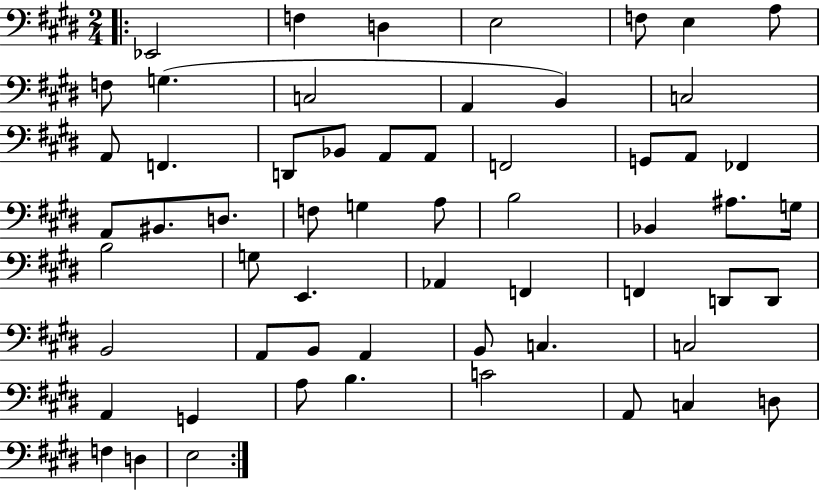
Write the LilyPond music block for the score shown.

{
  \clef bass
  \numericTimeSignature
  \time 2/4
  \key e \major
  \repeat volta 2 { \bar ".|:" ees,2 | f4 d4 | e2 | f8 e4 a8 | \break f8 g4.( | c2 | a,4 b,4) | c2 | \break a,8 f,4. | d,8 bes,8 a,8 a,8 | f,2 | g,8 a,8 fes,4 | \break a,8 bis,8. d8. | f8 g4 a8 | b2 | bes,4 ais8. g16 | \break b2 | g8 e,4. | aes,4 f,4 | f,4 d,8 d,8 | \break b,2 | a,8 b,8 a,4 | b,8 c4. | c2 | \break a,4 g,4 | a8 b4. | c'2 | a,8 c4 d8 | \break f4 d4 | e2 | }
}